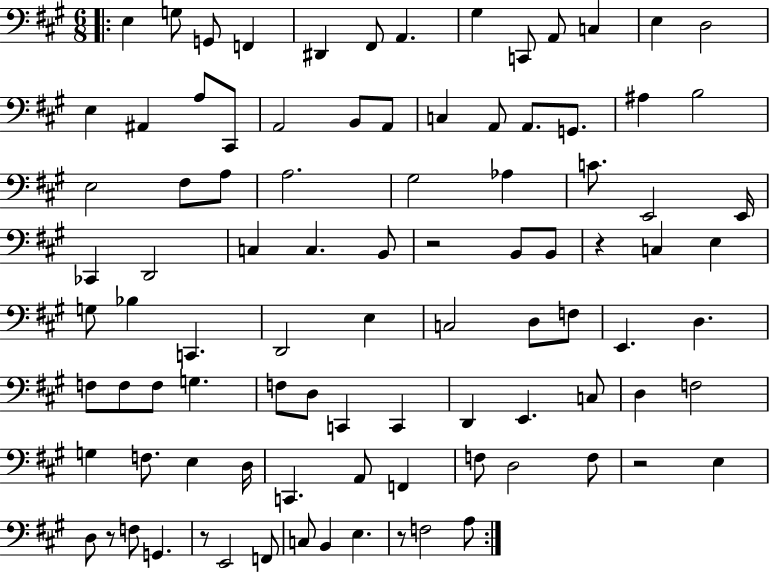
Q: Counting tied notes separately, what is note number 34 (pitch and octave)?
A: E2